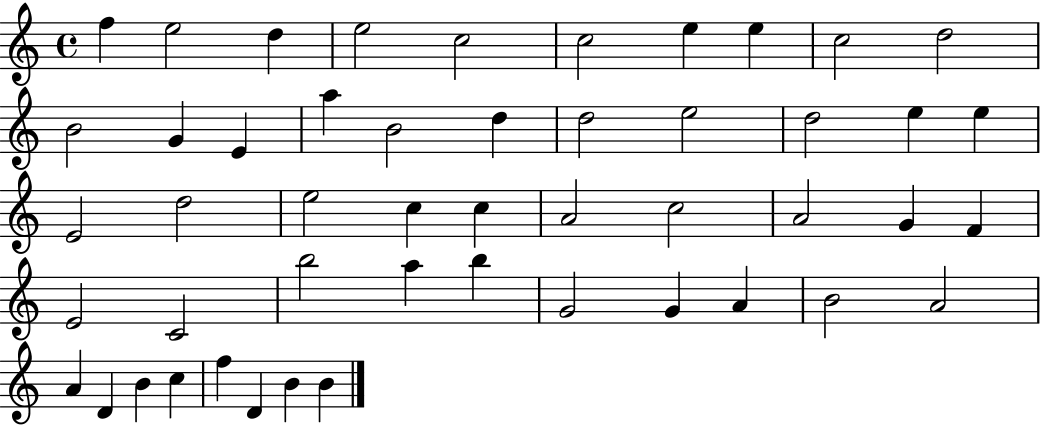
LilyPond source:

{
  \clef treble
  \time 4/4
  \defaultTimeSignature
  \key c \major
  f''4 e''2 d''4 | e''2 c''2 | c''2 e''4 e''4 | c''2 d''2 | \break b'2 g'4 e'4 | a''4 b'2 d''4 | d''2 e''2 | d''2 e''4 e''4 | \break e'2 d''2 | e''2 c''4 c''4 | a'2 c''2 | a'2 g'4 f'4 | \break e'2 c'2 | b''2 a''4 b''4 | g'2 g'4 a'4 | b'2 a'2 | \break a'4 d'4 b'4 c''4 | f''4 d'4 b'4 b'4 | \bar "|."
}